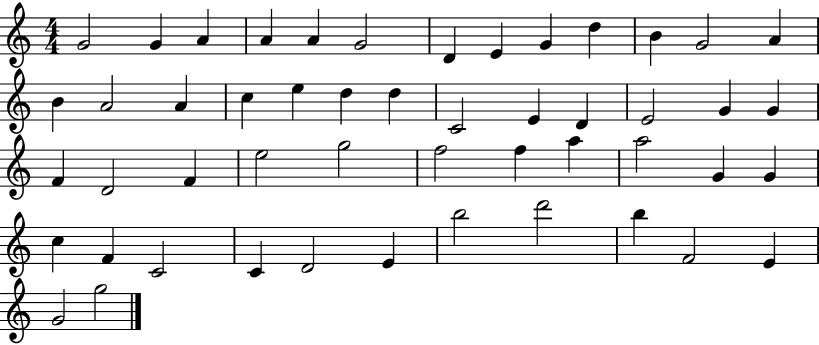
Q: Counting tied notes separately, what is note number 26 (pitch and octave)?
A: G4